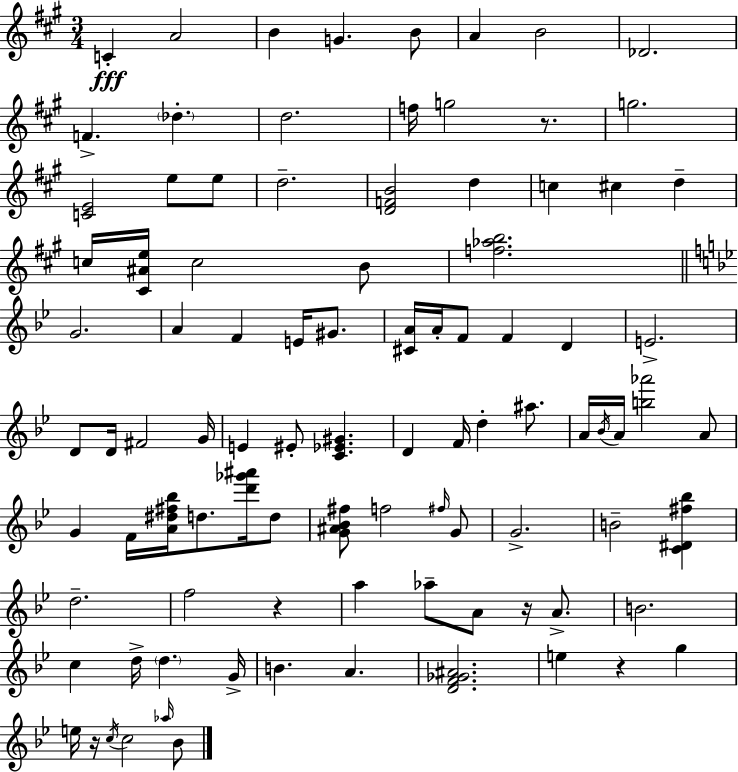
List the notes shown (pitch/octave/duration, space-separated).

C4/q A4/h B4/q G4/q. B4/e A4/q B4/h Db4/h. F4/q. Db5/q. D5/h. F5/s G5/h R/e. G5/h. [C4,E4]/h E5/e E5/e D5/h. [D4,F4,B4]/h D5/q C5/q C#5/q D5/q C5/s [C#4,A#4,E5]/s C5/h B4/e [F5,Ab5,B5]/h. G4/h. A4/q F4/q E4/s G#4/e. [C#4,A4]/s A4/s F4/e F4/q D4/q E4/h. D4/e D4/s F#4/h G4/s E4/q E#4/e [C4,Eb4,G#4]/q. D4/q F4/s D5/q A#5/e. A4/s {Bb4/s} A4/s [B5,Ab6]/h A4/e G4/q F4/s [A4,D#5,F#5,Bb5]/s D5/e. [D6,Gb6,A#6]/s D5/e [G4,A#4,Bb4,F#5]/e F5/h {F#5/s} G4/e G4/h. B4/h [C4,D#4,F#5,Bb5]/q D5/h. F5/h R/q A5/q Ab5/e A4/e R/s A4/e. B4/h. C5/q D5/s D5/q. G4/s B4/q. A4/q. [D4,F4,Gb4,A#4]/h. E5/q R/q G5/q E5/s R/s {C5/s} C5/h {Ab5/s} Bb4/e